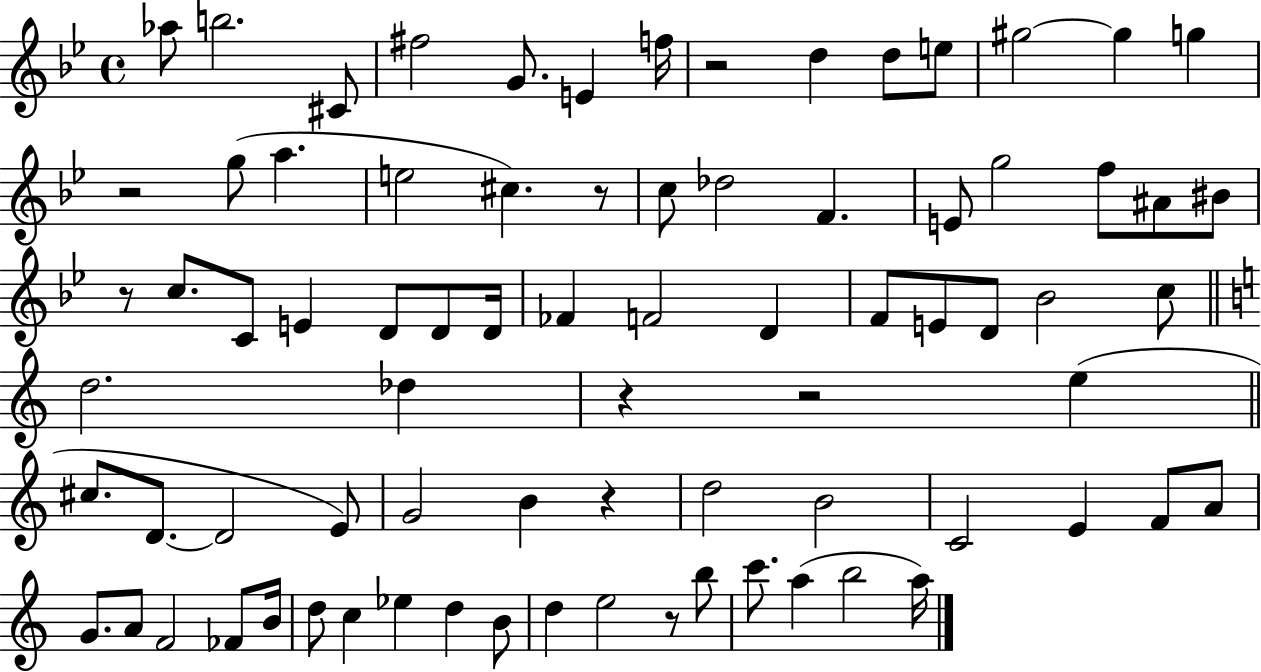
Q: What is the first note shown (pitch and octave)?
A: Ab5